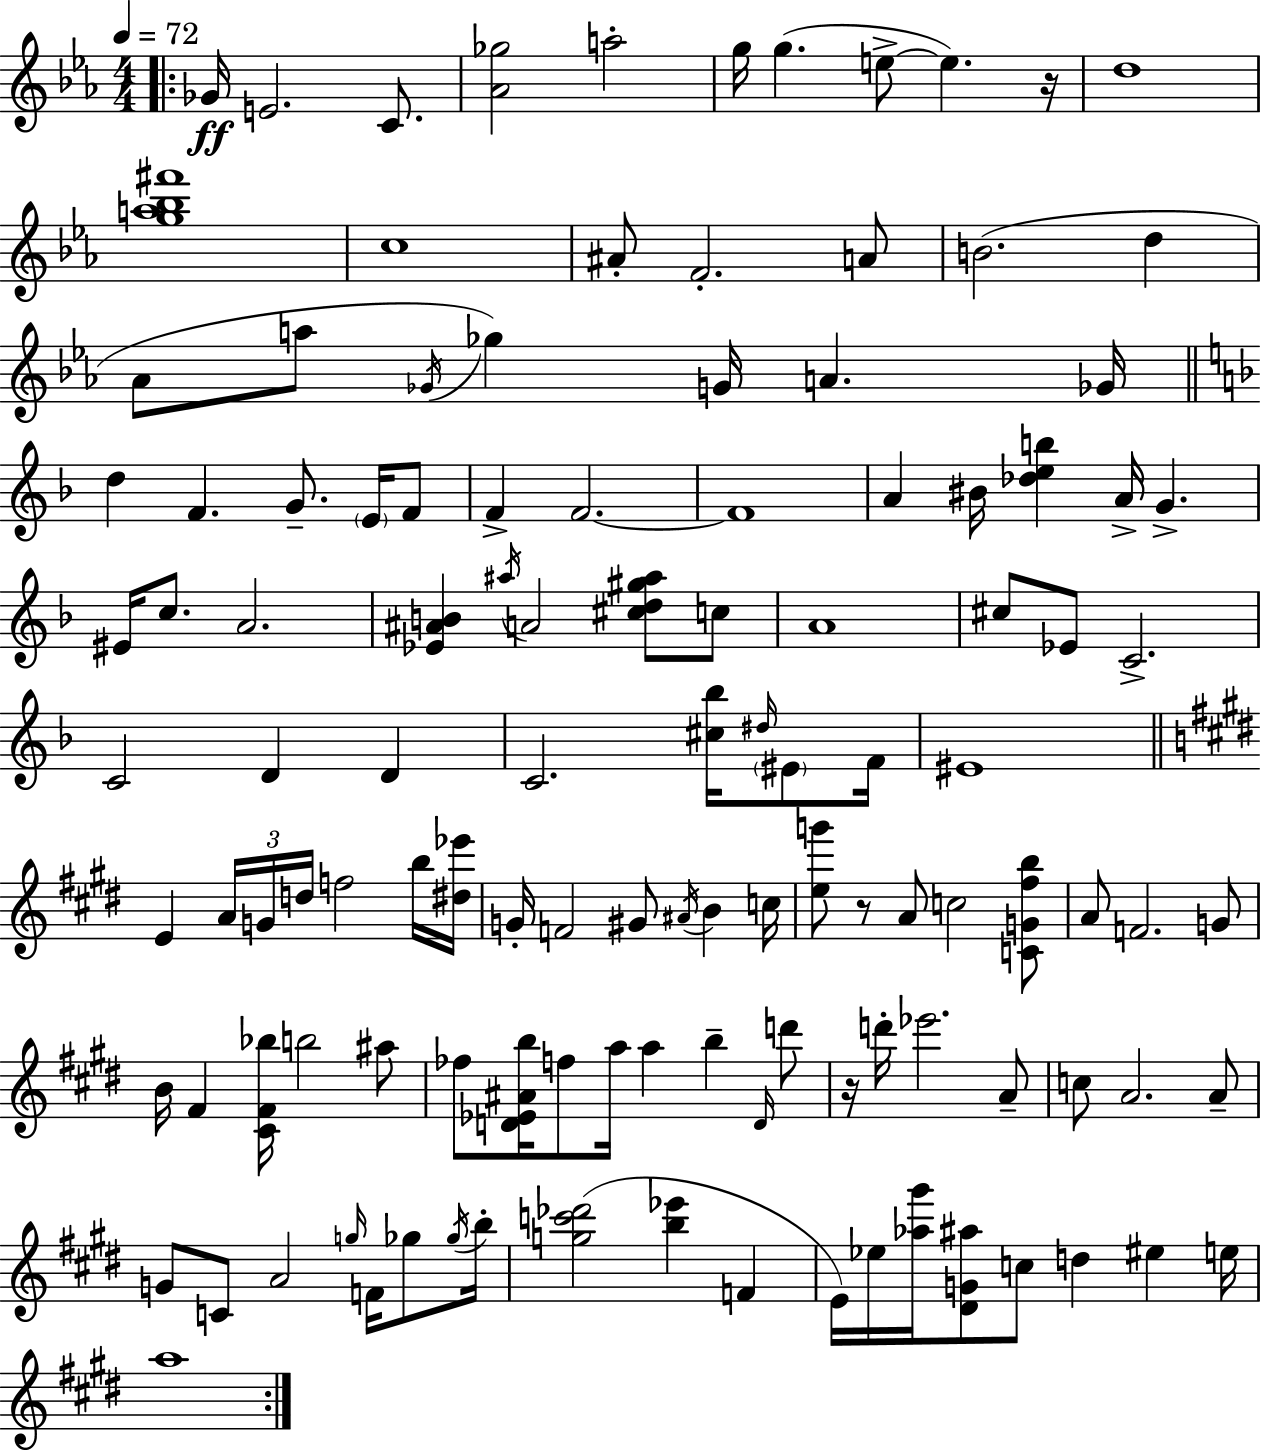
{
  \clef treble
  \numericTimeSignature
  \time 4/4
  \key ees \major
  \tempo 4 = 72
  \repeat volta 2 { \bar ".|:" ges'16\ff e'2. c'8. | <aes' ges''>2 a''2-. | g''16 g''4.( e''8->~ e''4.) r16 | d''1 | \break <g'' a'' bes'' fis'''>1 | c''1 | ais'8-. f'2.-. a'8 | b'2.( d''4 | \break aes'8 a''8 \acciaccatura { ges'16 } ges''4) g'16 a'4. ges'16 | \bar "||" \break \key f \major d''4 f'4. g'8.-- \parenthesize e'16 f'8 | f'4-> f'2.~ | f'1 | a'4 bis'16 <des'' e'' b''>4 a'16-> g'4.-> | \break eis'16 c''8. a'2. | <ees' ais' b'>4 \acciaccatura { ais''16 } a'2 <cis'' d'' gis'' ais''>8 c''8 | a'1 | cis''8 ees'8 c'2.-> | \break c'2 d'4 d'4 | c'2. <cis'' bes''>16 \grace { dis''16 } \parenthesize eis'8 f'16 | eis'1 | \bar "||" \break \key e \major e'4 \tuplet 3/2 { a'16 g'16 d''16 } f''2 b''16 <dis'' ees'''>16 | g'16-. f'2 gis'8 \acciaccatura { ais'16 } b'4 c''16 | <e'' g'''>8 r8 a'8 c''2 <c' g' fis'' b''>8 | a'8 f'2. g'8 | \break b'16 fis'4 <cis' fis' bes''>16 b''2 ais''8 | fes''8 <d' ees' ais' b''>16 f''8 a''16 a''4 b''4-- \grace { d'16 } d'''8 | r16 d'''16-. ees'''2. a'8-- | c''8 a'2. a'8-- | \break g'8 c'8 a'2 \grace { g''16 } f'16 ges''8 \acciaccatura { ges''16 } b''16-. | <g'' c''' des'''>2( <b'' ees'''>4 f'4 | e'16) ees''16 <aes'' gis'''>16 <dis' g' ais''>8 c''8 d''4 eis''4 e''16 | a''1 | \break }
}